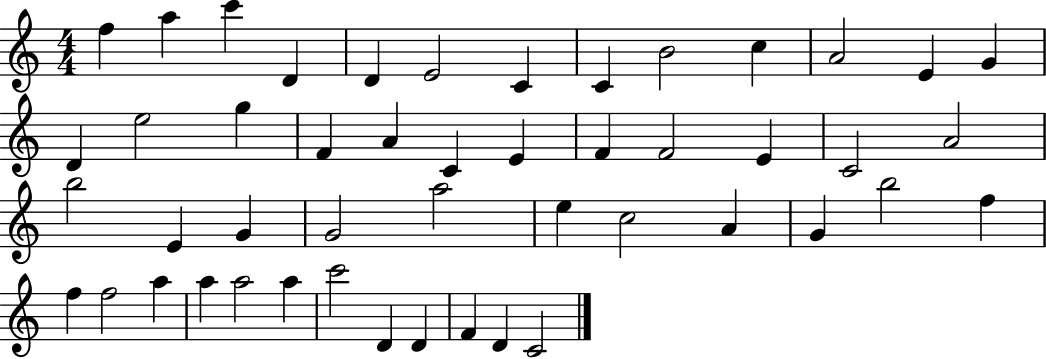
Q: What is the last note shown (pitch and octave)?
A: C4